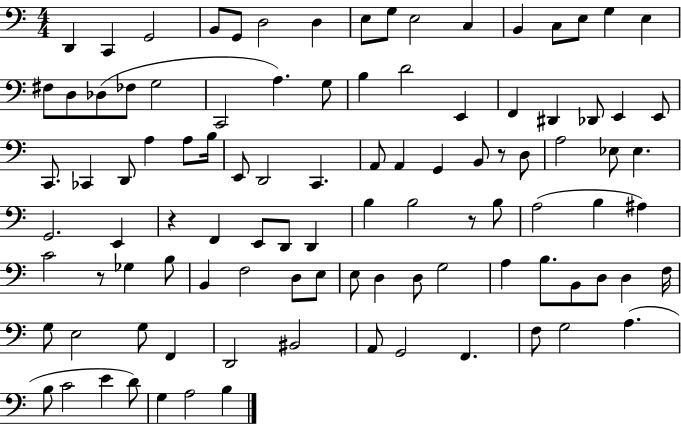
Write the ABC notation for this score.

X:1
T:
M:4/4
L:1/8
K:C clef=bass
D,,2 C,,2 G,,4 | B,, G,, D,4 D,2 | E, G, E,4 C,2 | B,,2 C, E, G,2 E,2 |
^F, D, (_D, _F, G,4 | C,,4 A,3) G, | B,2 D4 E,,2 | F,,2 ^D,,2 _D,, E,,2 E,, |
C,,3/2 _C,,2 D,, A,2 A, B,/2 | E,, D,,4 C,,3 | A,, A,,2 G,,2 B,, z D, | A,4 _E, _E,3 |
G,,6 E,,2 | z2 F,,2 E,, D,, D,,2 | B,2 B,4 z B, | (A,4 B,2 ^A,2) |
C4 z _G,2 B, | B,,2 F,4 D, E, | E, D,2 D, G,4 | A,2 B,3/2 B,, D, D,2 F,/2 |
G, E,4 G, F,,2 | D,,4 ^B,,4 | A,, G,,4 F,,3 | F, G,4 (A,3 |
B, C4 E2 D) | G,2 A,4 B,2 |]